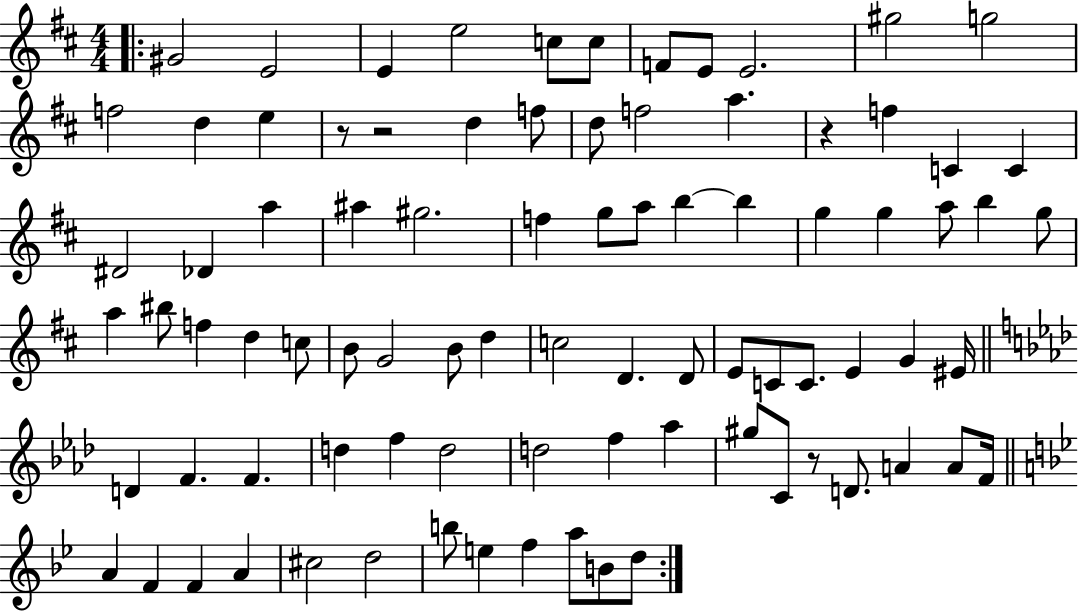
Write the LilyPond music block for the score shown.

{
  \clef treble
  \numericTimeSignature
  \time 4/4
  \key d \major
  \repeat volta 2 { \bar ".|:" gis'2 e'2 | e'4 e''2 c''8 c''8 | f'8 e'8 e'2. | gis''2 g''2 | \break f''2 d''4 e''4 | r8 r2 d''4 f''8 | d''8 f''2 a''4. | r4 f''4 c'4 c'4 | \break dis'2 des'4 a''4 | ais''4 gis''2. | f''4 g''8 a''8 b''4~ b''4 | g''4 g''4 a''8 b''4 g''8 | \break a''4 bis''8 f''4 d''4 c''8 | b'8 g'2 b'8 d''4 | c''2 d'4. d'8 | e'8 c'8 c'8. e'4 g'4 eis'16 | \break \bar "||" \break \key f \minor d'4 f'4. f'4. | d''4 f''4 d''2 | d''2 f''4 aes''4 | gis''8 c'8 r8 d'8. a'4 a'8 f'16 | \break \bar "||" \break \key g \minor a'4 f'4 f'4 a'4 | cis''2 d''2 | b''8 e''4 f''4 a''8 b'8 d''8 | }
}